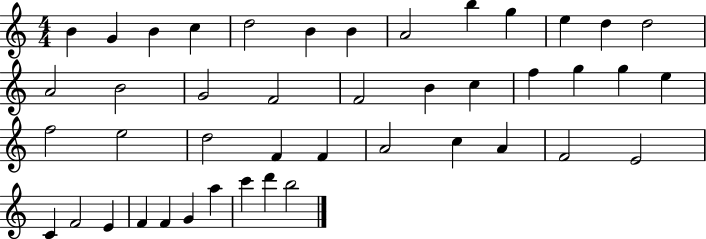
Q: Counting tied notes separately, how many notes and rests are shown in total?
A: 44